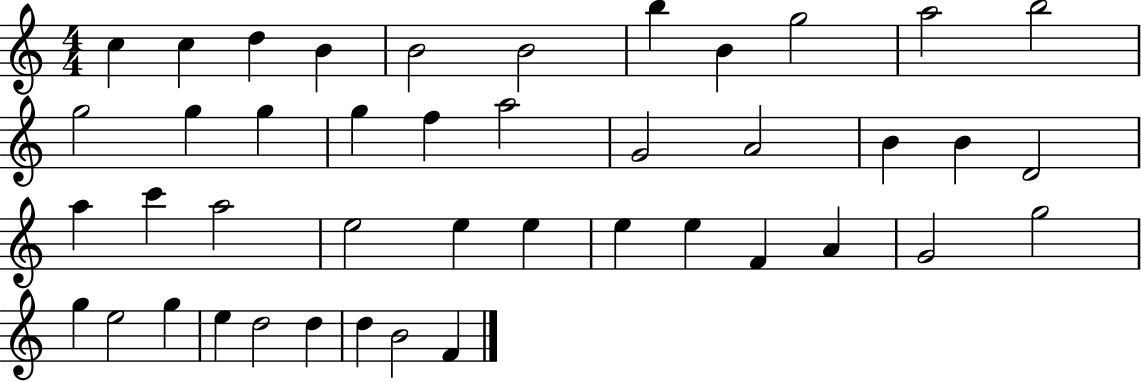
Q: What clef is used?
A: treble